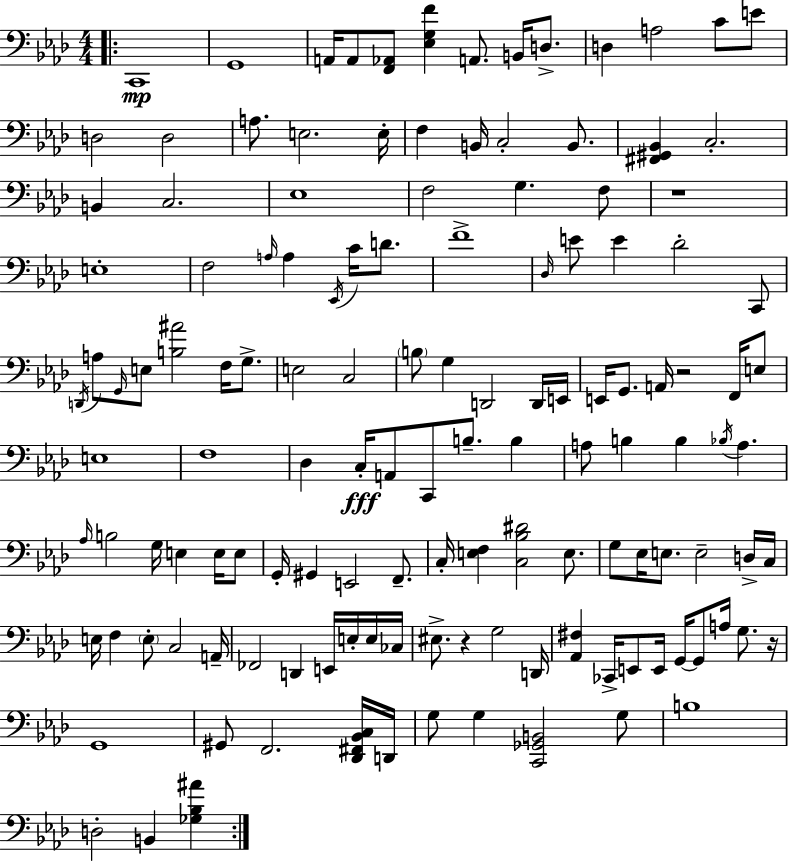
C2/w G2/w A2/s A2/e [F2,Ab2]/e [Eb3,G3,F4]/q A2/e. B2/s D3/e. D3/q A3/h C4/e E4/e D3/h D3/h A3/e. E3/h. E3/s F3/q B2/s C3/h B2/e. [F#2,G#2,Bb2]/q C3/h. B2/q C3/h. Eb3/w F3/h G3/q. F3/e R/w E3/w F3/h {A3/s} A3/q {Eb2/s} C4/s D4/e. F4/w {Db3/s} E4/e E4/q Db4/h C2/e {D2/s} A3/e {G2/s} E3/e [B3,A#4]/h F3/s G3/e. E3/h C3/h B3/e G3/q D2/h D2/s E2/s E2/s G2/e. A2/s R/h F2/s E3/e E3/w F3/w Db3/q C3/s A2/e C2/e B3/e. B3/q A3/e B3/q B3/q {Bb3/s} A3/q. {Ab3/s} B3/h G3/s E3/q E3/s E3/e G2/s G#2/q E2/h F2/e. C3/s [E3,F3]/q [C3,Bb3,D#4]/h E3/e. G3/e Eb3/s E3/e. E3/h D3/s C3/s E3/s F3/q E3/e C3/h A2/s Fb2/h D2/q E2/s E3/s E3/s Cb3/s E#3/e. R/q G3/h D2/s [Ab2,F#3]/q Cb2/s E2/e E2/s G2/s G2/e A3/s G3/e. R/s G2/w G#2/e F2/h. [Db2,F#2,Bb2,C3]/s D2/s G3/e G3/q [C2,Gb2,B2]/h G3/e B3/w D3/h B2/q [Gb3,Bb3,A#4]/q